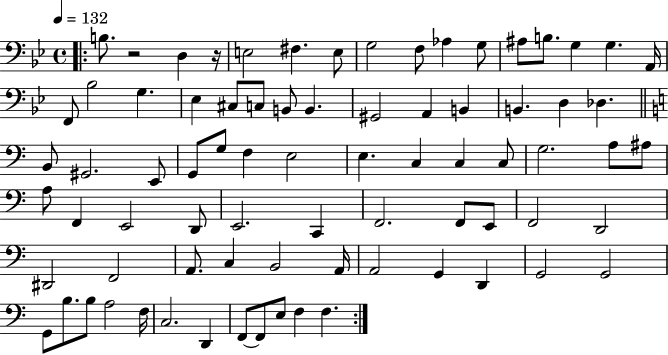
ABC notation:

X:1
T:
M:C
L:1/8
Q:1/4=132
K:Bb clef=bass
|: =B,3/2 z4 D,2 z/2 | =E,4 ^F,3 =E, | G,4 F, _A,2 G, | ^A, =B,3/2 G,2 G,3 =A,,/2 |
F,, B,4 G,3 | E,2 ^C, =C, =B,, =B,,3 | ^G,,4 A,,2 =B,,2 | =B,,3 D,2 _D,3 ||
K:C clef=bass
B,, ^G,,6 E,, | G,, G, F,2 E,4 | E,3 C,2 C,2 C, | G,6 A, ^A, |
A, F,,2 E,,4 D,, | E,,6 C,,2 | F,,6 F,, E,, | F,,4 D,,4 |
^D,,4 F,,4 | A,,3/2 C,2 B,,4 A,,/2 | A,,4 G,,2 D,,2 | G,,4 G,,4 |
G,, B,3/2 B, A,4 F,/2 | C,6 D,,2 | F,,- F,, E, F,2 F,3 :|